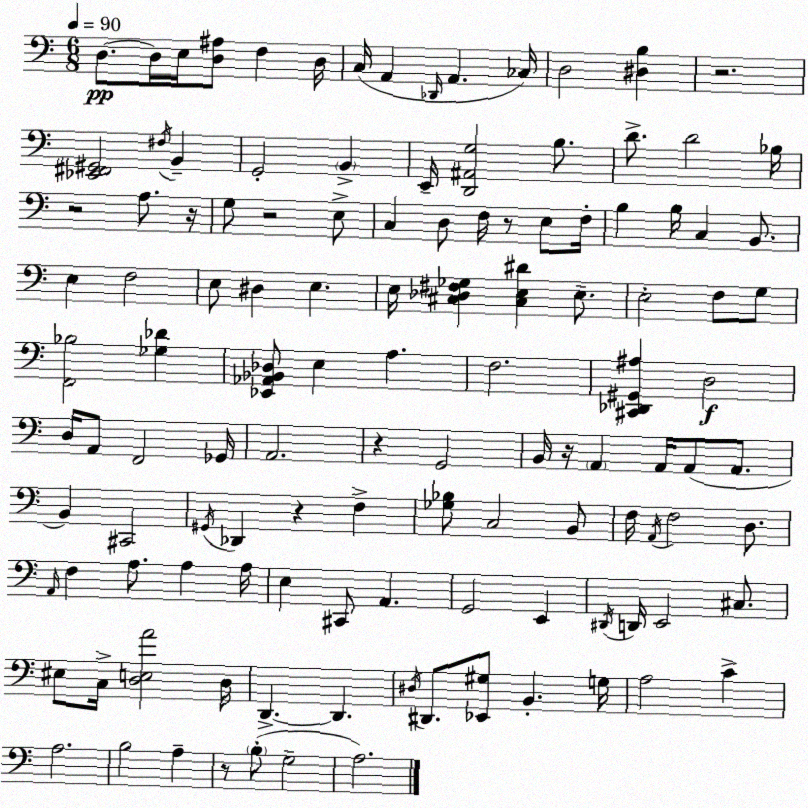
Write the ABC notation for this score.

X:1
T:
M:6/8
L:1/8
Q:1/4=90
K:Am clef=bass
!pp!D,3/2- D,/2 E,/2 [D,^A,] F,2 D,/2 | (C,/2 A,,2 {_D,,/2} A,,3 _C,/2) | D,4 [^D,B,]2 | z6 |
[_E,,^F,,^G,,]4 {/^F,/2} !tenuto!B,,2 | .G,,4 !accent!B,,2 | !tenuto!E,,/2 [D,,^A,,G,]4 B,3/2 | !accent!D3/2 D4 _B,/2 |
z4 A,3/2 z/2 | G, z4 !accent!E, | C,2 D, F,/2 z E, .F,/2 | B,2 B,/2 C,2 B,,3/2 |
E,2 F,4 | E, ^D,2 E,3 | E,/2 [^C,_D,^F,_G,]2 [^C,E,^D]2 !tenuto!E,3/2 | .E,4 F, G, |
[F,,_B,]4 [_G,_D]2 | [_E,,_A,,_B,,_D,] =E,2 =A,3 | F,6 | [^C,,_D,,^G,,^A,]2 !f!=D,4 |
D,/2 A,, F,,4 _G,,/2 | A,,6 | z2 G,,4 | B,,/2 z/2 A,,2 A,,/2 (A,, A,,3/2 |
B,,2) ^C,,4 | {/^G,,/2} _D,,2 z2 !accent!F,2 | [_G,_B,] C,4 =B,, | F,/2 {/A,,/2} F,4 D,3/2 |
{A,,/2} F,2 A,3/2 A,2 A,/2 | E,2 ^C,, A,,3 | G,,4 E,,2 | {/^D,,/2} =D,,/2 E,,4 ^C,3/2 |
^E, !accent!C,/2 [D,=E,A]4 D,/2 | !accent!D,,3- D,,3 | {/^D,/2} ^D,,3/2 [_E,,^G,] .B,,3 =G,/2 | A,4 !accent!C2 |
A,6 | B,4 !tenuto!A,2 | z (.B, !tenuto!G,4 | A,6) |]